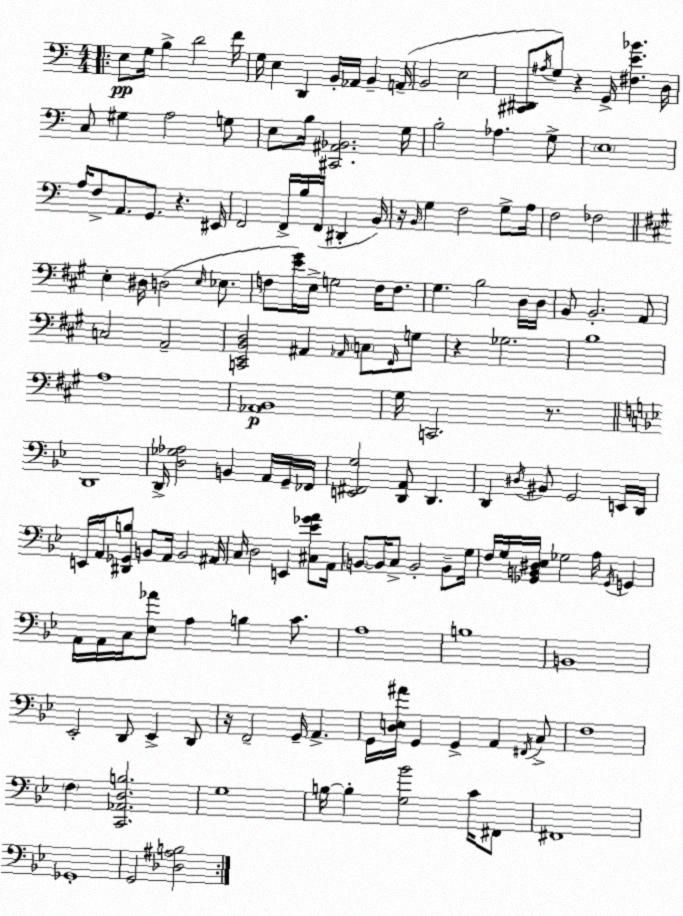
X:1
T:
M:4/4
L:1/8
K:C clef=bass
|: !pp!E, G,/2 !accent!B,2 D4 F/2 | G,/2 E,2 D,,2 .B,,/2 _A,,/2 !tenuto!B,,2 (!tenuto!=A,,/2 | B,,4 E,4 | [^C,,^D,,] {/^A,/2} G,) z2 !accent!G,,/2 [^F,E_B]3 =D,/2 |
C, ^G,2 A,4 =G, | E, B,/2 [^C,,^A,,_B,,]6 G,/2 | .B,4 _A,3 !accent!G, | E,8 |
A,/2 !accent!F, A,,3/2 G,,3/2 z3 ^E,,/2 | F,,4 !accent!F,,/2 B,/2 (F,,/2 .^D,,2 B,,/2) | z/2 {B,,/2} G,2 F,4 !accent!G, A,/2 | F,4 _F,4 ||
K:A clef=bass
.E,2 ^D,/2 (=D,4 {E,/2} _E,3/2 | =F, [EG]/2) !accent!E,/2 =G,4 =F,/2 =F,3/2 | G,3 B,4 D,/2 D,/2 | B,, .B,,6 A,, |
=C,4 !tenuto!A,,4 | [=C,,E,,B,,D,]4 ^A,,2 {_A,,/2} =C, {F,,/2} =G, | z2 _G,6 | B,8 |
A,8 | !p![_A,,B,,]8 | G,/2 =C,,6 z3/2 ||
K:Bb clef=bass
D,,8 | !accent!D,,/2 [D,_G,_A,]4 =B,,2 =A,,/2 !tenuto!=G,,/2 _F,,/2 | [=E,,^F,,G,]4 [D,,A,,] D,,3 | D,,2 {/^D,/2} ^B,, G,,4 =E,,/2 =D,,/2 |
=E,,/2 A,,/2 [^D,,_G,,=B,] =B,, A,,/2 =B,,4 ^A,,/2 | C,/2 D,4 =E,,2 [^C,_E_GA] A,,/2 | =B,,- =B,,/2 !accent!C, .=B,,4 !tenuto!=B,, G,/2 | F,/2 G,/2 [_G,,=B,,^D,E,]/2 _G,4 A,/2 {/_G,,/2} =G,,2 |
A,,/2 A,,/2 C,/2 [E,_A] =A,2 =B,2 C3/2 | A,8 | =B,8 | =B,,8 |
.E,,4 D,, !accent!E,,2 D,, | z/2 !tenuto!F,,4 !tenuto!G,,/2 !accent!A,,3 | G,,/2 [D,=E,^A]/2 G,,2 !accent!G,,2 =A,,2 {/^F,,/2} !accent!C, | F,8 |
F,2 [C,,_A,,D,=B,]6 | G,8 | =B,/2- .=B,2 [G,_B]4 C/2 ^F,, | ^F,,8 |
._G,,8 | G,,4 [_D,^A,=B,]4 :|